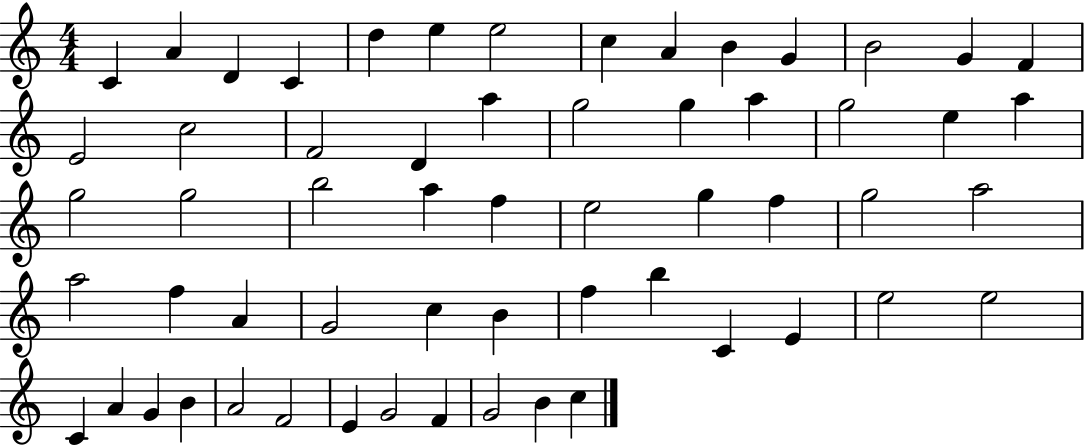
X:1
T:
M:4/4
L:1/8
K:C
C2 A2 D2 C2 | d2 e2 e4 | c2 A2 B2 G2 | B4 G2 F2 |
E4 c4 | F4 D2 a2 | g4 g2 a2 | g4 e2 a2 |
g4 g4 | b4 a2 f2 | e4 g2 f2 | g4 a4 |
a4 f2 A2 | G4 c2 B2 | f2 b2 C2 E2 | e4 e4 |
C2 A2 G2 B2 | A4 F4 | E2 G4 F2 | G4 B2 c2 |]